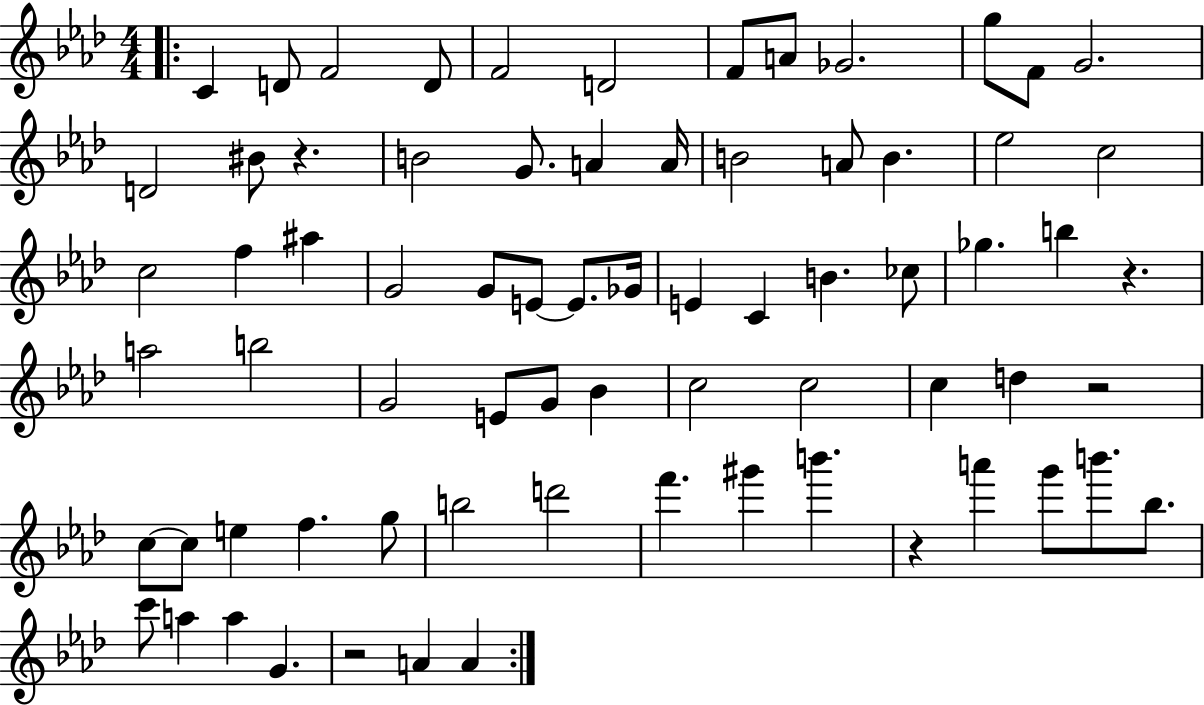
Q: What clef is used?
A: treble